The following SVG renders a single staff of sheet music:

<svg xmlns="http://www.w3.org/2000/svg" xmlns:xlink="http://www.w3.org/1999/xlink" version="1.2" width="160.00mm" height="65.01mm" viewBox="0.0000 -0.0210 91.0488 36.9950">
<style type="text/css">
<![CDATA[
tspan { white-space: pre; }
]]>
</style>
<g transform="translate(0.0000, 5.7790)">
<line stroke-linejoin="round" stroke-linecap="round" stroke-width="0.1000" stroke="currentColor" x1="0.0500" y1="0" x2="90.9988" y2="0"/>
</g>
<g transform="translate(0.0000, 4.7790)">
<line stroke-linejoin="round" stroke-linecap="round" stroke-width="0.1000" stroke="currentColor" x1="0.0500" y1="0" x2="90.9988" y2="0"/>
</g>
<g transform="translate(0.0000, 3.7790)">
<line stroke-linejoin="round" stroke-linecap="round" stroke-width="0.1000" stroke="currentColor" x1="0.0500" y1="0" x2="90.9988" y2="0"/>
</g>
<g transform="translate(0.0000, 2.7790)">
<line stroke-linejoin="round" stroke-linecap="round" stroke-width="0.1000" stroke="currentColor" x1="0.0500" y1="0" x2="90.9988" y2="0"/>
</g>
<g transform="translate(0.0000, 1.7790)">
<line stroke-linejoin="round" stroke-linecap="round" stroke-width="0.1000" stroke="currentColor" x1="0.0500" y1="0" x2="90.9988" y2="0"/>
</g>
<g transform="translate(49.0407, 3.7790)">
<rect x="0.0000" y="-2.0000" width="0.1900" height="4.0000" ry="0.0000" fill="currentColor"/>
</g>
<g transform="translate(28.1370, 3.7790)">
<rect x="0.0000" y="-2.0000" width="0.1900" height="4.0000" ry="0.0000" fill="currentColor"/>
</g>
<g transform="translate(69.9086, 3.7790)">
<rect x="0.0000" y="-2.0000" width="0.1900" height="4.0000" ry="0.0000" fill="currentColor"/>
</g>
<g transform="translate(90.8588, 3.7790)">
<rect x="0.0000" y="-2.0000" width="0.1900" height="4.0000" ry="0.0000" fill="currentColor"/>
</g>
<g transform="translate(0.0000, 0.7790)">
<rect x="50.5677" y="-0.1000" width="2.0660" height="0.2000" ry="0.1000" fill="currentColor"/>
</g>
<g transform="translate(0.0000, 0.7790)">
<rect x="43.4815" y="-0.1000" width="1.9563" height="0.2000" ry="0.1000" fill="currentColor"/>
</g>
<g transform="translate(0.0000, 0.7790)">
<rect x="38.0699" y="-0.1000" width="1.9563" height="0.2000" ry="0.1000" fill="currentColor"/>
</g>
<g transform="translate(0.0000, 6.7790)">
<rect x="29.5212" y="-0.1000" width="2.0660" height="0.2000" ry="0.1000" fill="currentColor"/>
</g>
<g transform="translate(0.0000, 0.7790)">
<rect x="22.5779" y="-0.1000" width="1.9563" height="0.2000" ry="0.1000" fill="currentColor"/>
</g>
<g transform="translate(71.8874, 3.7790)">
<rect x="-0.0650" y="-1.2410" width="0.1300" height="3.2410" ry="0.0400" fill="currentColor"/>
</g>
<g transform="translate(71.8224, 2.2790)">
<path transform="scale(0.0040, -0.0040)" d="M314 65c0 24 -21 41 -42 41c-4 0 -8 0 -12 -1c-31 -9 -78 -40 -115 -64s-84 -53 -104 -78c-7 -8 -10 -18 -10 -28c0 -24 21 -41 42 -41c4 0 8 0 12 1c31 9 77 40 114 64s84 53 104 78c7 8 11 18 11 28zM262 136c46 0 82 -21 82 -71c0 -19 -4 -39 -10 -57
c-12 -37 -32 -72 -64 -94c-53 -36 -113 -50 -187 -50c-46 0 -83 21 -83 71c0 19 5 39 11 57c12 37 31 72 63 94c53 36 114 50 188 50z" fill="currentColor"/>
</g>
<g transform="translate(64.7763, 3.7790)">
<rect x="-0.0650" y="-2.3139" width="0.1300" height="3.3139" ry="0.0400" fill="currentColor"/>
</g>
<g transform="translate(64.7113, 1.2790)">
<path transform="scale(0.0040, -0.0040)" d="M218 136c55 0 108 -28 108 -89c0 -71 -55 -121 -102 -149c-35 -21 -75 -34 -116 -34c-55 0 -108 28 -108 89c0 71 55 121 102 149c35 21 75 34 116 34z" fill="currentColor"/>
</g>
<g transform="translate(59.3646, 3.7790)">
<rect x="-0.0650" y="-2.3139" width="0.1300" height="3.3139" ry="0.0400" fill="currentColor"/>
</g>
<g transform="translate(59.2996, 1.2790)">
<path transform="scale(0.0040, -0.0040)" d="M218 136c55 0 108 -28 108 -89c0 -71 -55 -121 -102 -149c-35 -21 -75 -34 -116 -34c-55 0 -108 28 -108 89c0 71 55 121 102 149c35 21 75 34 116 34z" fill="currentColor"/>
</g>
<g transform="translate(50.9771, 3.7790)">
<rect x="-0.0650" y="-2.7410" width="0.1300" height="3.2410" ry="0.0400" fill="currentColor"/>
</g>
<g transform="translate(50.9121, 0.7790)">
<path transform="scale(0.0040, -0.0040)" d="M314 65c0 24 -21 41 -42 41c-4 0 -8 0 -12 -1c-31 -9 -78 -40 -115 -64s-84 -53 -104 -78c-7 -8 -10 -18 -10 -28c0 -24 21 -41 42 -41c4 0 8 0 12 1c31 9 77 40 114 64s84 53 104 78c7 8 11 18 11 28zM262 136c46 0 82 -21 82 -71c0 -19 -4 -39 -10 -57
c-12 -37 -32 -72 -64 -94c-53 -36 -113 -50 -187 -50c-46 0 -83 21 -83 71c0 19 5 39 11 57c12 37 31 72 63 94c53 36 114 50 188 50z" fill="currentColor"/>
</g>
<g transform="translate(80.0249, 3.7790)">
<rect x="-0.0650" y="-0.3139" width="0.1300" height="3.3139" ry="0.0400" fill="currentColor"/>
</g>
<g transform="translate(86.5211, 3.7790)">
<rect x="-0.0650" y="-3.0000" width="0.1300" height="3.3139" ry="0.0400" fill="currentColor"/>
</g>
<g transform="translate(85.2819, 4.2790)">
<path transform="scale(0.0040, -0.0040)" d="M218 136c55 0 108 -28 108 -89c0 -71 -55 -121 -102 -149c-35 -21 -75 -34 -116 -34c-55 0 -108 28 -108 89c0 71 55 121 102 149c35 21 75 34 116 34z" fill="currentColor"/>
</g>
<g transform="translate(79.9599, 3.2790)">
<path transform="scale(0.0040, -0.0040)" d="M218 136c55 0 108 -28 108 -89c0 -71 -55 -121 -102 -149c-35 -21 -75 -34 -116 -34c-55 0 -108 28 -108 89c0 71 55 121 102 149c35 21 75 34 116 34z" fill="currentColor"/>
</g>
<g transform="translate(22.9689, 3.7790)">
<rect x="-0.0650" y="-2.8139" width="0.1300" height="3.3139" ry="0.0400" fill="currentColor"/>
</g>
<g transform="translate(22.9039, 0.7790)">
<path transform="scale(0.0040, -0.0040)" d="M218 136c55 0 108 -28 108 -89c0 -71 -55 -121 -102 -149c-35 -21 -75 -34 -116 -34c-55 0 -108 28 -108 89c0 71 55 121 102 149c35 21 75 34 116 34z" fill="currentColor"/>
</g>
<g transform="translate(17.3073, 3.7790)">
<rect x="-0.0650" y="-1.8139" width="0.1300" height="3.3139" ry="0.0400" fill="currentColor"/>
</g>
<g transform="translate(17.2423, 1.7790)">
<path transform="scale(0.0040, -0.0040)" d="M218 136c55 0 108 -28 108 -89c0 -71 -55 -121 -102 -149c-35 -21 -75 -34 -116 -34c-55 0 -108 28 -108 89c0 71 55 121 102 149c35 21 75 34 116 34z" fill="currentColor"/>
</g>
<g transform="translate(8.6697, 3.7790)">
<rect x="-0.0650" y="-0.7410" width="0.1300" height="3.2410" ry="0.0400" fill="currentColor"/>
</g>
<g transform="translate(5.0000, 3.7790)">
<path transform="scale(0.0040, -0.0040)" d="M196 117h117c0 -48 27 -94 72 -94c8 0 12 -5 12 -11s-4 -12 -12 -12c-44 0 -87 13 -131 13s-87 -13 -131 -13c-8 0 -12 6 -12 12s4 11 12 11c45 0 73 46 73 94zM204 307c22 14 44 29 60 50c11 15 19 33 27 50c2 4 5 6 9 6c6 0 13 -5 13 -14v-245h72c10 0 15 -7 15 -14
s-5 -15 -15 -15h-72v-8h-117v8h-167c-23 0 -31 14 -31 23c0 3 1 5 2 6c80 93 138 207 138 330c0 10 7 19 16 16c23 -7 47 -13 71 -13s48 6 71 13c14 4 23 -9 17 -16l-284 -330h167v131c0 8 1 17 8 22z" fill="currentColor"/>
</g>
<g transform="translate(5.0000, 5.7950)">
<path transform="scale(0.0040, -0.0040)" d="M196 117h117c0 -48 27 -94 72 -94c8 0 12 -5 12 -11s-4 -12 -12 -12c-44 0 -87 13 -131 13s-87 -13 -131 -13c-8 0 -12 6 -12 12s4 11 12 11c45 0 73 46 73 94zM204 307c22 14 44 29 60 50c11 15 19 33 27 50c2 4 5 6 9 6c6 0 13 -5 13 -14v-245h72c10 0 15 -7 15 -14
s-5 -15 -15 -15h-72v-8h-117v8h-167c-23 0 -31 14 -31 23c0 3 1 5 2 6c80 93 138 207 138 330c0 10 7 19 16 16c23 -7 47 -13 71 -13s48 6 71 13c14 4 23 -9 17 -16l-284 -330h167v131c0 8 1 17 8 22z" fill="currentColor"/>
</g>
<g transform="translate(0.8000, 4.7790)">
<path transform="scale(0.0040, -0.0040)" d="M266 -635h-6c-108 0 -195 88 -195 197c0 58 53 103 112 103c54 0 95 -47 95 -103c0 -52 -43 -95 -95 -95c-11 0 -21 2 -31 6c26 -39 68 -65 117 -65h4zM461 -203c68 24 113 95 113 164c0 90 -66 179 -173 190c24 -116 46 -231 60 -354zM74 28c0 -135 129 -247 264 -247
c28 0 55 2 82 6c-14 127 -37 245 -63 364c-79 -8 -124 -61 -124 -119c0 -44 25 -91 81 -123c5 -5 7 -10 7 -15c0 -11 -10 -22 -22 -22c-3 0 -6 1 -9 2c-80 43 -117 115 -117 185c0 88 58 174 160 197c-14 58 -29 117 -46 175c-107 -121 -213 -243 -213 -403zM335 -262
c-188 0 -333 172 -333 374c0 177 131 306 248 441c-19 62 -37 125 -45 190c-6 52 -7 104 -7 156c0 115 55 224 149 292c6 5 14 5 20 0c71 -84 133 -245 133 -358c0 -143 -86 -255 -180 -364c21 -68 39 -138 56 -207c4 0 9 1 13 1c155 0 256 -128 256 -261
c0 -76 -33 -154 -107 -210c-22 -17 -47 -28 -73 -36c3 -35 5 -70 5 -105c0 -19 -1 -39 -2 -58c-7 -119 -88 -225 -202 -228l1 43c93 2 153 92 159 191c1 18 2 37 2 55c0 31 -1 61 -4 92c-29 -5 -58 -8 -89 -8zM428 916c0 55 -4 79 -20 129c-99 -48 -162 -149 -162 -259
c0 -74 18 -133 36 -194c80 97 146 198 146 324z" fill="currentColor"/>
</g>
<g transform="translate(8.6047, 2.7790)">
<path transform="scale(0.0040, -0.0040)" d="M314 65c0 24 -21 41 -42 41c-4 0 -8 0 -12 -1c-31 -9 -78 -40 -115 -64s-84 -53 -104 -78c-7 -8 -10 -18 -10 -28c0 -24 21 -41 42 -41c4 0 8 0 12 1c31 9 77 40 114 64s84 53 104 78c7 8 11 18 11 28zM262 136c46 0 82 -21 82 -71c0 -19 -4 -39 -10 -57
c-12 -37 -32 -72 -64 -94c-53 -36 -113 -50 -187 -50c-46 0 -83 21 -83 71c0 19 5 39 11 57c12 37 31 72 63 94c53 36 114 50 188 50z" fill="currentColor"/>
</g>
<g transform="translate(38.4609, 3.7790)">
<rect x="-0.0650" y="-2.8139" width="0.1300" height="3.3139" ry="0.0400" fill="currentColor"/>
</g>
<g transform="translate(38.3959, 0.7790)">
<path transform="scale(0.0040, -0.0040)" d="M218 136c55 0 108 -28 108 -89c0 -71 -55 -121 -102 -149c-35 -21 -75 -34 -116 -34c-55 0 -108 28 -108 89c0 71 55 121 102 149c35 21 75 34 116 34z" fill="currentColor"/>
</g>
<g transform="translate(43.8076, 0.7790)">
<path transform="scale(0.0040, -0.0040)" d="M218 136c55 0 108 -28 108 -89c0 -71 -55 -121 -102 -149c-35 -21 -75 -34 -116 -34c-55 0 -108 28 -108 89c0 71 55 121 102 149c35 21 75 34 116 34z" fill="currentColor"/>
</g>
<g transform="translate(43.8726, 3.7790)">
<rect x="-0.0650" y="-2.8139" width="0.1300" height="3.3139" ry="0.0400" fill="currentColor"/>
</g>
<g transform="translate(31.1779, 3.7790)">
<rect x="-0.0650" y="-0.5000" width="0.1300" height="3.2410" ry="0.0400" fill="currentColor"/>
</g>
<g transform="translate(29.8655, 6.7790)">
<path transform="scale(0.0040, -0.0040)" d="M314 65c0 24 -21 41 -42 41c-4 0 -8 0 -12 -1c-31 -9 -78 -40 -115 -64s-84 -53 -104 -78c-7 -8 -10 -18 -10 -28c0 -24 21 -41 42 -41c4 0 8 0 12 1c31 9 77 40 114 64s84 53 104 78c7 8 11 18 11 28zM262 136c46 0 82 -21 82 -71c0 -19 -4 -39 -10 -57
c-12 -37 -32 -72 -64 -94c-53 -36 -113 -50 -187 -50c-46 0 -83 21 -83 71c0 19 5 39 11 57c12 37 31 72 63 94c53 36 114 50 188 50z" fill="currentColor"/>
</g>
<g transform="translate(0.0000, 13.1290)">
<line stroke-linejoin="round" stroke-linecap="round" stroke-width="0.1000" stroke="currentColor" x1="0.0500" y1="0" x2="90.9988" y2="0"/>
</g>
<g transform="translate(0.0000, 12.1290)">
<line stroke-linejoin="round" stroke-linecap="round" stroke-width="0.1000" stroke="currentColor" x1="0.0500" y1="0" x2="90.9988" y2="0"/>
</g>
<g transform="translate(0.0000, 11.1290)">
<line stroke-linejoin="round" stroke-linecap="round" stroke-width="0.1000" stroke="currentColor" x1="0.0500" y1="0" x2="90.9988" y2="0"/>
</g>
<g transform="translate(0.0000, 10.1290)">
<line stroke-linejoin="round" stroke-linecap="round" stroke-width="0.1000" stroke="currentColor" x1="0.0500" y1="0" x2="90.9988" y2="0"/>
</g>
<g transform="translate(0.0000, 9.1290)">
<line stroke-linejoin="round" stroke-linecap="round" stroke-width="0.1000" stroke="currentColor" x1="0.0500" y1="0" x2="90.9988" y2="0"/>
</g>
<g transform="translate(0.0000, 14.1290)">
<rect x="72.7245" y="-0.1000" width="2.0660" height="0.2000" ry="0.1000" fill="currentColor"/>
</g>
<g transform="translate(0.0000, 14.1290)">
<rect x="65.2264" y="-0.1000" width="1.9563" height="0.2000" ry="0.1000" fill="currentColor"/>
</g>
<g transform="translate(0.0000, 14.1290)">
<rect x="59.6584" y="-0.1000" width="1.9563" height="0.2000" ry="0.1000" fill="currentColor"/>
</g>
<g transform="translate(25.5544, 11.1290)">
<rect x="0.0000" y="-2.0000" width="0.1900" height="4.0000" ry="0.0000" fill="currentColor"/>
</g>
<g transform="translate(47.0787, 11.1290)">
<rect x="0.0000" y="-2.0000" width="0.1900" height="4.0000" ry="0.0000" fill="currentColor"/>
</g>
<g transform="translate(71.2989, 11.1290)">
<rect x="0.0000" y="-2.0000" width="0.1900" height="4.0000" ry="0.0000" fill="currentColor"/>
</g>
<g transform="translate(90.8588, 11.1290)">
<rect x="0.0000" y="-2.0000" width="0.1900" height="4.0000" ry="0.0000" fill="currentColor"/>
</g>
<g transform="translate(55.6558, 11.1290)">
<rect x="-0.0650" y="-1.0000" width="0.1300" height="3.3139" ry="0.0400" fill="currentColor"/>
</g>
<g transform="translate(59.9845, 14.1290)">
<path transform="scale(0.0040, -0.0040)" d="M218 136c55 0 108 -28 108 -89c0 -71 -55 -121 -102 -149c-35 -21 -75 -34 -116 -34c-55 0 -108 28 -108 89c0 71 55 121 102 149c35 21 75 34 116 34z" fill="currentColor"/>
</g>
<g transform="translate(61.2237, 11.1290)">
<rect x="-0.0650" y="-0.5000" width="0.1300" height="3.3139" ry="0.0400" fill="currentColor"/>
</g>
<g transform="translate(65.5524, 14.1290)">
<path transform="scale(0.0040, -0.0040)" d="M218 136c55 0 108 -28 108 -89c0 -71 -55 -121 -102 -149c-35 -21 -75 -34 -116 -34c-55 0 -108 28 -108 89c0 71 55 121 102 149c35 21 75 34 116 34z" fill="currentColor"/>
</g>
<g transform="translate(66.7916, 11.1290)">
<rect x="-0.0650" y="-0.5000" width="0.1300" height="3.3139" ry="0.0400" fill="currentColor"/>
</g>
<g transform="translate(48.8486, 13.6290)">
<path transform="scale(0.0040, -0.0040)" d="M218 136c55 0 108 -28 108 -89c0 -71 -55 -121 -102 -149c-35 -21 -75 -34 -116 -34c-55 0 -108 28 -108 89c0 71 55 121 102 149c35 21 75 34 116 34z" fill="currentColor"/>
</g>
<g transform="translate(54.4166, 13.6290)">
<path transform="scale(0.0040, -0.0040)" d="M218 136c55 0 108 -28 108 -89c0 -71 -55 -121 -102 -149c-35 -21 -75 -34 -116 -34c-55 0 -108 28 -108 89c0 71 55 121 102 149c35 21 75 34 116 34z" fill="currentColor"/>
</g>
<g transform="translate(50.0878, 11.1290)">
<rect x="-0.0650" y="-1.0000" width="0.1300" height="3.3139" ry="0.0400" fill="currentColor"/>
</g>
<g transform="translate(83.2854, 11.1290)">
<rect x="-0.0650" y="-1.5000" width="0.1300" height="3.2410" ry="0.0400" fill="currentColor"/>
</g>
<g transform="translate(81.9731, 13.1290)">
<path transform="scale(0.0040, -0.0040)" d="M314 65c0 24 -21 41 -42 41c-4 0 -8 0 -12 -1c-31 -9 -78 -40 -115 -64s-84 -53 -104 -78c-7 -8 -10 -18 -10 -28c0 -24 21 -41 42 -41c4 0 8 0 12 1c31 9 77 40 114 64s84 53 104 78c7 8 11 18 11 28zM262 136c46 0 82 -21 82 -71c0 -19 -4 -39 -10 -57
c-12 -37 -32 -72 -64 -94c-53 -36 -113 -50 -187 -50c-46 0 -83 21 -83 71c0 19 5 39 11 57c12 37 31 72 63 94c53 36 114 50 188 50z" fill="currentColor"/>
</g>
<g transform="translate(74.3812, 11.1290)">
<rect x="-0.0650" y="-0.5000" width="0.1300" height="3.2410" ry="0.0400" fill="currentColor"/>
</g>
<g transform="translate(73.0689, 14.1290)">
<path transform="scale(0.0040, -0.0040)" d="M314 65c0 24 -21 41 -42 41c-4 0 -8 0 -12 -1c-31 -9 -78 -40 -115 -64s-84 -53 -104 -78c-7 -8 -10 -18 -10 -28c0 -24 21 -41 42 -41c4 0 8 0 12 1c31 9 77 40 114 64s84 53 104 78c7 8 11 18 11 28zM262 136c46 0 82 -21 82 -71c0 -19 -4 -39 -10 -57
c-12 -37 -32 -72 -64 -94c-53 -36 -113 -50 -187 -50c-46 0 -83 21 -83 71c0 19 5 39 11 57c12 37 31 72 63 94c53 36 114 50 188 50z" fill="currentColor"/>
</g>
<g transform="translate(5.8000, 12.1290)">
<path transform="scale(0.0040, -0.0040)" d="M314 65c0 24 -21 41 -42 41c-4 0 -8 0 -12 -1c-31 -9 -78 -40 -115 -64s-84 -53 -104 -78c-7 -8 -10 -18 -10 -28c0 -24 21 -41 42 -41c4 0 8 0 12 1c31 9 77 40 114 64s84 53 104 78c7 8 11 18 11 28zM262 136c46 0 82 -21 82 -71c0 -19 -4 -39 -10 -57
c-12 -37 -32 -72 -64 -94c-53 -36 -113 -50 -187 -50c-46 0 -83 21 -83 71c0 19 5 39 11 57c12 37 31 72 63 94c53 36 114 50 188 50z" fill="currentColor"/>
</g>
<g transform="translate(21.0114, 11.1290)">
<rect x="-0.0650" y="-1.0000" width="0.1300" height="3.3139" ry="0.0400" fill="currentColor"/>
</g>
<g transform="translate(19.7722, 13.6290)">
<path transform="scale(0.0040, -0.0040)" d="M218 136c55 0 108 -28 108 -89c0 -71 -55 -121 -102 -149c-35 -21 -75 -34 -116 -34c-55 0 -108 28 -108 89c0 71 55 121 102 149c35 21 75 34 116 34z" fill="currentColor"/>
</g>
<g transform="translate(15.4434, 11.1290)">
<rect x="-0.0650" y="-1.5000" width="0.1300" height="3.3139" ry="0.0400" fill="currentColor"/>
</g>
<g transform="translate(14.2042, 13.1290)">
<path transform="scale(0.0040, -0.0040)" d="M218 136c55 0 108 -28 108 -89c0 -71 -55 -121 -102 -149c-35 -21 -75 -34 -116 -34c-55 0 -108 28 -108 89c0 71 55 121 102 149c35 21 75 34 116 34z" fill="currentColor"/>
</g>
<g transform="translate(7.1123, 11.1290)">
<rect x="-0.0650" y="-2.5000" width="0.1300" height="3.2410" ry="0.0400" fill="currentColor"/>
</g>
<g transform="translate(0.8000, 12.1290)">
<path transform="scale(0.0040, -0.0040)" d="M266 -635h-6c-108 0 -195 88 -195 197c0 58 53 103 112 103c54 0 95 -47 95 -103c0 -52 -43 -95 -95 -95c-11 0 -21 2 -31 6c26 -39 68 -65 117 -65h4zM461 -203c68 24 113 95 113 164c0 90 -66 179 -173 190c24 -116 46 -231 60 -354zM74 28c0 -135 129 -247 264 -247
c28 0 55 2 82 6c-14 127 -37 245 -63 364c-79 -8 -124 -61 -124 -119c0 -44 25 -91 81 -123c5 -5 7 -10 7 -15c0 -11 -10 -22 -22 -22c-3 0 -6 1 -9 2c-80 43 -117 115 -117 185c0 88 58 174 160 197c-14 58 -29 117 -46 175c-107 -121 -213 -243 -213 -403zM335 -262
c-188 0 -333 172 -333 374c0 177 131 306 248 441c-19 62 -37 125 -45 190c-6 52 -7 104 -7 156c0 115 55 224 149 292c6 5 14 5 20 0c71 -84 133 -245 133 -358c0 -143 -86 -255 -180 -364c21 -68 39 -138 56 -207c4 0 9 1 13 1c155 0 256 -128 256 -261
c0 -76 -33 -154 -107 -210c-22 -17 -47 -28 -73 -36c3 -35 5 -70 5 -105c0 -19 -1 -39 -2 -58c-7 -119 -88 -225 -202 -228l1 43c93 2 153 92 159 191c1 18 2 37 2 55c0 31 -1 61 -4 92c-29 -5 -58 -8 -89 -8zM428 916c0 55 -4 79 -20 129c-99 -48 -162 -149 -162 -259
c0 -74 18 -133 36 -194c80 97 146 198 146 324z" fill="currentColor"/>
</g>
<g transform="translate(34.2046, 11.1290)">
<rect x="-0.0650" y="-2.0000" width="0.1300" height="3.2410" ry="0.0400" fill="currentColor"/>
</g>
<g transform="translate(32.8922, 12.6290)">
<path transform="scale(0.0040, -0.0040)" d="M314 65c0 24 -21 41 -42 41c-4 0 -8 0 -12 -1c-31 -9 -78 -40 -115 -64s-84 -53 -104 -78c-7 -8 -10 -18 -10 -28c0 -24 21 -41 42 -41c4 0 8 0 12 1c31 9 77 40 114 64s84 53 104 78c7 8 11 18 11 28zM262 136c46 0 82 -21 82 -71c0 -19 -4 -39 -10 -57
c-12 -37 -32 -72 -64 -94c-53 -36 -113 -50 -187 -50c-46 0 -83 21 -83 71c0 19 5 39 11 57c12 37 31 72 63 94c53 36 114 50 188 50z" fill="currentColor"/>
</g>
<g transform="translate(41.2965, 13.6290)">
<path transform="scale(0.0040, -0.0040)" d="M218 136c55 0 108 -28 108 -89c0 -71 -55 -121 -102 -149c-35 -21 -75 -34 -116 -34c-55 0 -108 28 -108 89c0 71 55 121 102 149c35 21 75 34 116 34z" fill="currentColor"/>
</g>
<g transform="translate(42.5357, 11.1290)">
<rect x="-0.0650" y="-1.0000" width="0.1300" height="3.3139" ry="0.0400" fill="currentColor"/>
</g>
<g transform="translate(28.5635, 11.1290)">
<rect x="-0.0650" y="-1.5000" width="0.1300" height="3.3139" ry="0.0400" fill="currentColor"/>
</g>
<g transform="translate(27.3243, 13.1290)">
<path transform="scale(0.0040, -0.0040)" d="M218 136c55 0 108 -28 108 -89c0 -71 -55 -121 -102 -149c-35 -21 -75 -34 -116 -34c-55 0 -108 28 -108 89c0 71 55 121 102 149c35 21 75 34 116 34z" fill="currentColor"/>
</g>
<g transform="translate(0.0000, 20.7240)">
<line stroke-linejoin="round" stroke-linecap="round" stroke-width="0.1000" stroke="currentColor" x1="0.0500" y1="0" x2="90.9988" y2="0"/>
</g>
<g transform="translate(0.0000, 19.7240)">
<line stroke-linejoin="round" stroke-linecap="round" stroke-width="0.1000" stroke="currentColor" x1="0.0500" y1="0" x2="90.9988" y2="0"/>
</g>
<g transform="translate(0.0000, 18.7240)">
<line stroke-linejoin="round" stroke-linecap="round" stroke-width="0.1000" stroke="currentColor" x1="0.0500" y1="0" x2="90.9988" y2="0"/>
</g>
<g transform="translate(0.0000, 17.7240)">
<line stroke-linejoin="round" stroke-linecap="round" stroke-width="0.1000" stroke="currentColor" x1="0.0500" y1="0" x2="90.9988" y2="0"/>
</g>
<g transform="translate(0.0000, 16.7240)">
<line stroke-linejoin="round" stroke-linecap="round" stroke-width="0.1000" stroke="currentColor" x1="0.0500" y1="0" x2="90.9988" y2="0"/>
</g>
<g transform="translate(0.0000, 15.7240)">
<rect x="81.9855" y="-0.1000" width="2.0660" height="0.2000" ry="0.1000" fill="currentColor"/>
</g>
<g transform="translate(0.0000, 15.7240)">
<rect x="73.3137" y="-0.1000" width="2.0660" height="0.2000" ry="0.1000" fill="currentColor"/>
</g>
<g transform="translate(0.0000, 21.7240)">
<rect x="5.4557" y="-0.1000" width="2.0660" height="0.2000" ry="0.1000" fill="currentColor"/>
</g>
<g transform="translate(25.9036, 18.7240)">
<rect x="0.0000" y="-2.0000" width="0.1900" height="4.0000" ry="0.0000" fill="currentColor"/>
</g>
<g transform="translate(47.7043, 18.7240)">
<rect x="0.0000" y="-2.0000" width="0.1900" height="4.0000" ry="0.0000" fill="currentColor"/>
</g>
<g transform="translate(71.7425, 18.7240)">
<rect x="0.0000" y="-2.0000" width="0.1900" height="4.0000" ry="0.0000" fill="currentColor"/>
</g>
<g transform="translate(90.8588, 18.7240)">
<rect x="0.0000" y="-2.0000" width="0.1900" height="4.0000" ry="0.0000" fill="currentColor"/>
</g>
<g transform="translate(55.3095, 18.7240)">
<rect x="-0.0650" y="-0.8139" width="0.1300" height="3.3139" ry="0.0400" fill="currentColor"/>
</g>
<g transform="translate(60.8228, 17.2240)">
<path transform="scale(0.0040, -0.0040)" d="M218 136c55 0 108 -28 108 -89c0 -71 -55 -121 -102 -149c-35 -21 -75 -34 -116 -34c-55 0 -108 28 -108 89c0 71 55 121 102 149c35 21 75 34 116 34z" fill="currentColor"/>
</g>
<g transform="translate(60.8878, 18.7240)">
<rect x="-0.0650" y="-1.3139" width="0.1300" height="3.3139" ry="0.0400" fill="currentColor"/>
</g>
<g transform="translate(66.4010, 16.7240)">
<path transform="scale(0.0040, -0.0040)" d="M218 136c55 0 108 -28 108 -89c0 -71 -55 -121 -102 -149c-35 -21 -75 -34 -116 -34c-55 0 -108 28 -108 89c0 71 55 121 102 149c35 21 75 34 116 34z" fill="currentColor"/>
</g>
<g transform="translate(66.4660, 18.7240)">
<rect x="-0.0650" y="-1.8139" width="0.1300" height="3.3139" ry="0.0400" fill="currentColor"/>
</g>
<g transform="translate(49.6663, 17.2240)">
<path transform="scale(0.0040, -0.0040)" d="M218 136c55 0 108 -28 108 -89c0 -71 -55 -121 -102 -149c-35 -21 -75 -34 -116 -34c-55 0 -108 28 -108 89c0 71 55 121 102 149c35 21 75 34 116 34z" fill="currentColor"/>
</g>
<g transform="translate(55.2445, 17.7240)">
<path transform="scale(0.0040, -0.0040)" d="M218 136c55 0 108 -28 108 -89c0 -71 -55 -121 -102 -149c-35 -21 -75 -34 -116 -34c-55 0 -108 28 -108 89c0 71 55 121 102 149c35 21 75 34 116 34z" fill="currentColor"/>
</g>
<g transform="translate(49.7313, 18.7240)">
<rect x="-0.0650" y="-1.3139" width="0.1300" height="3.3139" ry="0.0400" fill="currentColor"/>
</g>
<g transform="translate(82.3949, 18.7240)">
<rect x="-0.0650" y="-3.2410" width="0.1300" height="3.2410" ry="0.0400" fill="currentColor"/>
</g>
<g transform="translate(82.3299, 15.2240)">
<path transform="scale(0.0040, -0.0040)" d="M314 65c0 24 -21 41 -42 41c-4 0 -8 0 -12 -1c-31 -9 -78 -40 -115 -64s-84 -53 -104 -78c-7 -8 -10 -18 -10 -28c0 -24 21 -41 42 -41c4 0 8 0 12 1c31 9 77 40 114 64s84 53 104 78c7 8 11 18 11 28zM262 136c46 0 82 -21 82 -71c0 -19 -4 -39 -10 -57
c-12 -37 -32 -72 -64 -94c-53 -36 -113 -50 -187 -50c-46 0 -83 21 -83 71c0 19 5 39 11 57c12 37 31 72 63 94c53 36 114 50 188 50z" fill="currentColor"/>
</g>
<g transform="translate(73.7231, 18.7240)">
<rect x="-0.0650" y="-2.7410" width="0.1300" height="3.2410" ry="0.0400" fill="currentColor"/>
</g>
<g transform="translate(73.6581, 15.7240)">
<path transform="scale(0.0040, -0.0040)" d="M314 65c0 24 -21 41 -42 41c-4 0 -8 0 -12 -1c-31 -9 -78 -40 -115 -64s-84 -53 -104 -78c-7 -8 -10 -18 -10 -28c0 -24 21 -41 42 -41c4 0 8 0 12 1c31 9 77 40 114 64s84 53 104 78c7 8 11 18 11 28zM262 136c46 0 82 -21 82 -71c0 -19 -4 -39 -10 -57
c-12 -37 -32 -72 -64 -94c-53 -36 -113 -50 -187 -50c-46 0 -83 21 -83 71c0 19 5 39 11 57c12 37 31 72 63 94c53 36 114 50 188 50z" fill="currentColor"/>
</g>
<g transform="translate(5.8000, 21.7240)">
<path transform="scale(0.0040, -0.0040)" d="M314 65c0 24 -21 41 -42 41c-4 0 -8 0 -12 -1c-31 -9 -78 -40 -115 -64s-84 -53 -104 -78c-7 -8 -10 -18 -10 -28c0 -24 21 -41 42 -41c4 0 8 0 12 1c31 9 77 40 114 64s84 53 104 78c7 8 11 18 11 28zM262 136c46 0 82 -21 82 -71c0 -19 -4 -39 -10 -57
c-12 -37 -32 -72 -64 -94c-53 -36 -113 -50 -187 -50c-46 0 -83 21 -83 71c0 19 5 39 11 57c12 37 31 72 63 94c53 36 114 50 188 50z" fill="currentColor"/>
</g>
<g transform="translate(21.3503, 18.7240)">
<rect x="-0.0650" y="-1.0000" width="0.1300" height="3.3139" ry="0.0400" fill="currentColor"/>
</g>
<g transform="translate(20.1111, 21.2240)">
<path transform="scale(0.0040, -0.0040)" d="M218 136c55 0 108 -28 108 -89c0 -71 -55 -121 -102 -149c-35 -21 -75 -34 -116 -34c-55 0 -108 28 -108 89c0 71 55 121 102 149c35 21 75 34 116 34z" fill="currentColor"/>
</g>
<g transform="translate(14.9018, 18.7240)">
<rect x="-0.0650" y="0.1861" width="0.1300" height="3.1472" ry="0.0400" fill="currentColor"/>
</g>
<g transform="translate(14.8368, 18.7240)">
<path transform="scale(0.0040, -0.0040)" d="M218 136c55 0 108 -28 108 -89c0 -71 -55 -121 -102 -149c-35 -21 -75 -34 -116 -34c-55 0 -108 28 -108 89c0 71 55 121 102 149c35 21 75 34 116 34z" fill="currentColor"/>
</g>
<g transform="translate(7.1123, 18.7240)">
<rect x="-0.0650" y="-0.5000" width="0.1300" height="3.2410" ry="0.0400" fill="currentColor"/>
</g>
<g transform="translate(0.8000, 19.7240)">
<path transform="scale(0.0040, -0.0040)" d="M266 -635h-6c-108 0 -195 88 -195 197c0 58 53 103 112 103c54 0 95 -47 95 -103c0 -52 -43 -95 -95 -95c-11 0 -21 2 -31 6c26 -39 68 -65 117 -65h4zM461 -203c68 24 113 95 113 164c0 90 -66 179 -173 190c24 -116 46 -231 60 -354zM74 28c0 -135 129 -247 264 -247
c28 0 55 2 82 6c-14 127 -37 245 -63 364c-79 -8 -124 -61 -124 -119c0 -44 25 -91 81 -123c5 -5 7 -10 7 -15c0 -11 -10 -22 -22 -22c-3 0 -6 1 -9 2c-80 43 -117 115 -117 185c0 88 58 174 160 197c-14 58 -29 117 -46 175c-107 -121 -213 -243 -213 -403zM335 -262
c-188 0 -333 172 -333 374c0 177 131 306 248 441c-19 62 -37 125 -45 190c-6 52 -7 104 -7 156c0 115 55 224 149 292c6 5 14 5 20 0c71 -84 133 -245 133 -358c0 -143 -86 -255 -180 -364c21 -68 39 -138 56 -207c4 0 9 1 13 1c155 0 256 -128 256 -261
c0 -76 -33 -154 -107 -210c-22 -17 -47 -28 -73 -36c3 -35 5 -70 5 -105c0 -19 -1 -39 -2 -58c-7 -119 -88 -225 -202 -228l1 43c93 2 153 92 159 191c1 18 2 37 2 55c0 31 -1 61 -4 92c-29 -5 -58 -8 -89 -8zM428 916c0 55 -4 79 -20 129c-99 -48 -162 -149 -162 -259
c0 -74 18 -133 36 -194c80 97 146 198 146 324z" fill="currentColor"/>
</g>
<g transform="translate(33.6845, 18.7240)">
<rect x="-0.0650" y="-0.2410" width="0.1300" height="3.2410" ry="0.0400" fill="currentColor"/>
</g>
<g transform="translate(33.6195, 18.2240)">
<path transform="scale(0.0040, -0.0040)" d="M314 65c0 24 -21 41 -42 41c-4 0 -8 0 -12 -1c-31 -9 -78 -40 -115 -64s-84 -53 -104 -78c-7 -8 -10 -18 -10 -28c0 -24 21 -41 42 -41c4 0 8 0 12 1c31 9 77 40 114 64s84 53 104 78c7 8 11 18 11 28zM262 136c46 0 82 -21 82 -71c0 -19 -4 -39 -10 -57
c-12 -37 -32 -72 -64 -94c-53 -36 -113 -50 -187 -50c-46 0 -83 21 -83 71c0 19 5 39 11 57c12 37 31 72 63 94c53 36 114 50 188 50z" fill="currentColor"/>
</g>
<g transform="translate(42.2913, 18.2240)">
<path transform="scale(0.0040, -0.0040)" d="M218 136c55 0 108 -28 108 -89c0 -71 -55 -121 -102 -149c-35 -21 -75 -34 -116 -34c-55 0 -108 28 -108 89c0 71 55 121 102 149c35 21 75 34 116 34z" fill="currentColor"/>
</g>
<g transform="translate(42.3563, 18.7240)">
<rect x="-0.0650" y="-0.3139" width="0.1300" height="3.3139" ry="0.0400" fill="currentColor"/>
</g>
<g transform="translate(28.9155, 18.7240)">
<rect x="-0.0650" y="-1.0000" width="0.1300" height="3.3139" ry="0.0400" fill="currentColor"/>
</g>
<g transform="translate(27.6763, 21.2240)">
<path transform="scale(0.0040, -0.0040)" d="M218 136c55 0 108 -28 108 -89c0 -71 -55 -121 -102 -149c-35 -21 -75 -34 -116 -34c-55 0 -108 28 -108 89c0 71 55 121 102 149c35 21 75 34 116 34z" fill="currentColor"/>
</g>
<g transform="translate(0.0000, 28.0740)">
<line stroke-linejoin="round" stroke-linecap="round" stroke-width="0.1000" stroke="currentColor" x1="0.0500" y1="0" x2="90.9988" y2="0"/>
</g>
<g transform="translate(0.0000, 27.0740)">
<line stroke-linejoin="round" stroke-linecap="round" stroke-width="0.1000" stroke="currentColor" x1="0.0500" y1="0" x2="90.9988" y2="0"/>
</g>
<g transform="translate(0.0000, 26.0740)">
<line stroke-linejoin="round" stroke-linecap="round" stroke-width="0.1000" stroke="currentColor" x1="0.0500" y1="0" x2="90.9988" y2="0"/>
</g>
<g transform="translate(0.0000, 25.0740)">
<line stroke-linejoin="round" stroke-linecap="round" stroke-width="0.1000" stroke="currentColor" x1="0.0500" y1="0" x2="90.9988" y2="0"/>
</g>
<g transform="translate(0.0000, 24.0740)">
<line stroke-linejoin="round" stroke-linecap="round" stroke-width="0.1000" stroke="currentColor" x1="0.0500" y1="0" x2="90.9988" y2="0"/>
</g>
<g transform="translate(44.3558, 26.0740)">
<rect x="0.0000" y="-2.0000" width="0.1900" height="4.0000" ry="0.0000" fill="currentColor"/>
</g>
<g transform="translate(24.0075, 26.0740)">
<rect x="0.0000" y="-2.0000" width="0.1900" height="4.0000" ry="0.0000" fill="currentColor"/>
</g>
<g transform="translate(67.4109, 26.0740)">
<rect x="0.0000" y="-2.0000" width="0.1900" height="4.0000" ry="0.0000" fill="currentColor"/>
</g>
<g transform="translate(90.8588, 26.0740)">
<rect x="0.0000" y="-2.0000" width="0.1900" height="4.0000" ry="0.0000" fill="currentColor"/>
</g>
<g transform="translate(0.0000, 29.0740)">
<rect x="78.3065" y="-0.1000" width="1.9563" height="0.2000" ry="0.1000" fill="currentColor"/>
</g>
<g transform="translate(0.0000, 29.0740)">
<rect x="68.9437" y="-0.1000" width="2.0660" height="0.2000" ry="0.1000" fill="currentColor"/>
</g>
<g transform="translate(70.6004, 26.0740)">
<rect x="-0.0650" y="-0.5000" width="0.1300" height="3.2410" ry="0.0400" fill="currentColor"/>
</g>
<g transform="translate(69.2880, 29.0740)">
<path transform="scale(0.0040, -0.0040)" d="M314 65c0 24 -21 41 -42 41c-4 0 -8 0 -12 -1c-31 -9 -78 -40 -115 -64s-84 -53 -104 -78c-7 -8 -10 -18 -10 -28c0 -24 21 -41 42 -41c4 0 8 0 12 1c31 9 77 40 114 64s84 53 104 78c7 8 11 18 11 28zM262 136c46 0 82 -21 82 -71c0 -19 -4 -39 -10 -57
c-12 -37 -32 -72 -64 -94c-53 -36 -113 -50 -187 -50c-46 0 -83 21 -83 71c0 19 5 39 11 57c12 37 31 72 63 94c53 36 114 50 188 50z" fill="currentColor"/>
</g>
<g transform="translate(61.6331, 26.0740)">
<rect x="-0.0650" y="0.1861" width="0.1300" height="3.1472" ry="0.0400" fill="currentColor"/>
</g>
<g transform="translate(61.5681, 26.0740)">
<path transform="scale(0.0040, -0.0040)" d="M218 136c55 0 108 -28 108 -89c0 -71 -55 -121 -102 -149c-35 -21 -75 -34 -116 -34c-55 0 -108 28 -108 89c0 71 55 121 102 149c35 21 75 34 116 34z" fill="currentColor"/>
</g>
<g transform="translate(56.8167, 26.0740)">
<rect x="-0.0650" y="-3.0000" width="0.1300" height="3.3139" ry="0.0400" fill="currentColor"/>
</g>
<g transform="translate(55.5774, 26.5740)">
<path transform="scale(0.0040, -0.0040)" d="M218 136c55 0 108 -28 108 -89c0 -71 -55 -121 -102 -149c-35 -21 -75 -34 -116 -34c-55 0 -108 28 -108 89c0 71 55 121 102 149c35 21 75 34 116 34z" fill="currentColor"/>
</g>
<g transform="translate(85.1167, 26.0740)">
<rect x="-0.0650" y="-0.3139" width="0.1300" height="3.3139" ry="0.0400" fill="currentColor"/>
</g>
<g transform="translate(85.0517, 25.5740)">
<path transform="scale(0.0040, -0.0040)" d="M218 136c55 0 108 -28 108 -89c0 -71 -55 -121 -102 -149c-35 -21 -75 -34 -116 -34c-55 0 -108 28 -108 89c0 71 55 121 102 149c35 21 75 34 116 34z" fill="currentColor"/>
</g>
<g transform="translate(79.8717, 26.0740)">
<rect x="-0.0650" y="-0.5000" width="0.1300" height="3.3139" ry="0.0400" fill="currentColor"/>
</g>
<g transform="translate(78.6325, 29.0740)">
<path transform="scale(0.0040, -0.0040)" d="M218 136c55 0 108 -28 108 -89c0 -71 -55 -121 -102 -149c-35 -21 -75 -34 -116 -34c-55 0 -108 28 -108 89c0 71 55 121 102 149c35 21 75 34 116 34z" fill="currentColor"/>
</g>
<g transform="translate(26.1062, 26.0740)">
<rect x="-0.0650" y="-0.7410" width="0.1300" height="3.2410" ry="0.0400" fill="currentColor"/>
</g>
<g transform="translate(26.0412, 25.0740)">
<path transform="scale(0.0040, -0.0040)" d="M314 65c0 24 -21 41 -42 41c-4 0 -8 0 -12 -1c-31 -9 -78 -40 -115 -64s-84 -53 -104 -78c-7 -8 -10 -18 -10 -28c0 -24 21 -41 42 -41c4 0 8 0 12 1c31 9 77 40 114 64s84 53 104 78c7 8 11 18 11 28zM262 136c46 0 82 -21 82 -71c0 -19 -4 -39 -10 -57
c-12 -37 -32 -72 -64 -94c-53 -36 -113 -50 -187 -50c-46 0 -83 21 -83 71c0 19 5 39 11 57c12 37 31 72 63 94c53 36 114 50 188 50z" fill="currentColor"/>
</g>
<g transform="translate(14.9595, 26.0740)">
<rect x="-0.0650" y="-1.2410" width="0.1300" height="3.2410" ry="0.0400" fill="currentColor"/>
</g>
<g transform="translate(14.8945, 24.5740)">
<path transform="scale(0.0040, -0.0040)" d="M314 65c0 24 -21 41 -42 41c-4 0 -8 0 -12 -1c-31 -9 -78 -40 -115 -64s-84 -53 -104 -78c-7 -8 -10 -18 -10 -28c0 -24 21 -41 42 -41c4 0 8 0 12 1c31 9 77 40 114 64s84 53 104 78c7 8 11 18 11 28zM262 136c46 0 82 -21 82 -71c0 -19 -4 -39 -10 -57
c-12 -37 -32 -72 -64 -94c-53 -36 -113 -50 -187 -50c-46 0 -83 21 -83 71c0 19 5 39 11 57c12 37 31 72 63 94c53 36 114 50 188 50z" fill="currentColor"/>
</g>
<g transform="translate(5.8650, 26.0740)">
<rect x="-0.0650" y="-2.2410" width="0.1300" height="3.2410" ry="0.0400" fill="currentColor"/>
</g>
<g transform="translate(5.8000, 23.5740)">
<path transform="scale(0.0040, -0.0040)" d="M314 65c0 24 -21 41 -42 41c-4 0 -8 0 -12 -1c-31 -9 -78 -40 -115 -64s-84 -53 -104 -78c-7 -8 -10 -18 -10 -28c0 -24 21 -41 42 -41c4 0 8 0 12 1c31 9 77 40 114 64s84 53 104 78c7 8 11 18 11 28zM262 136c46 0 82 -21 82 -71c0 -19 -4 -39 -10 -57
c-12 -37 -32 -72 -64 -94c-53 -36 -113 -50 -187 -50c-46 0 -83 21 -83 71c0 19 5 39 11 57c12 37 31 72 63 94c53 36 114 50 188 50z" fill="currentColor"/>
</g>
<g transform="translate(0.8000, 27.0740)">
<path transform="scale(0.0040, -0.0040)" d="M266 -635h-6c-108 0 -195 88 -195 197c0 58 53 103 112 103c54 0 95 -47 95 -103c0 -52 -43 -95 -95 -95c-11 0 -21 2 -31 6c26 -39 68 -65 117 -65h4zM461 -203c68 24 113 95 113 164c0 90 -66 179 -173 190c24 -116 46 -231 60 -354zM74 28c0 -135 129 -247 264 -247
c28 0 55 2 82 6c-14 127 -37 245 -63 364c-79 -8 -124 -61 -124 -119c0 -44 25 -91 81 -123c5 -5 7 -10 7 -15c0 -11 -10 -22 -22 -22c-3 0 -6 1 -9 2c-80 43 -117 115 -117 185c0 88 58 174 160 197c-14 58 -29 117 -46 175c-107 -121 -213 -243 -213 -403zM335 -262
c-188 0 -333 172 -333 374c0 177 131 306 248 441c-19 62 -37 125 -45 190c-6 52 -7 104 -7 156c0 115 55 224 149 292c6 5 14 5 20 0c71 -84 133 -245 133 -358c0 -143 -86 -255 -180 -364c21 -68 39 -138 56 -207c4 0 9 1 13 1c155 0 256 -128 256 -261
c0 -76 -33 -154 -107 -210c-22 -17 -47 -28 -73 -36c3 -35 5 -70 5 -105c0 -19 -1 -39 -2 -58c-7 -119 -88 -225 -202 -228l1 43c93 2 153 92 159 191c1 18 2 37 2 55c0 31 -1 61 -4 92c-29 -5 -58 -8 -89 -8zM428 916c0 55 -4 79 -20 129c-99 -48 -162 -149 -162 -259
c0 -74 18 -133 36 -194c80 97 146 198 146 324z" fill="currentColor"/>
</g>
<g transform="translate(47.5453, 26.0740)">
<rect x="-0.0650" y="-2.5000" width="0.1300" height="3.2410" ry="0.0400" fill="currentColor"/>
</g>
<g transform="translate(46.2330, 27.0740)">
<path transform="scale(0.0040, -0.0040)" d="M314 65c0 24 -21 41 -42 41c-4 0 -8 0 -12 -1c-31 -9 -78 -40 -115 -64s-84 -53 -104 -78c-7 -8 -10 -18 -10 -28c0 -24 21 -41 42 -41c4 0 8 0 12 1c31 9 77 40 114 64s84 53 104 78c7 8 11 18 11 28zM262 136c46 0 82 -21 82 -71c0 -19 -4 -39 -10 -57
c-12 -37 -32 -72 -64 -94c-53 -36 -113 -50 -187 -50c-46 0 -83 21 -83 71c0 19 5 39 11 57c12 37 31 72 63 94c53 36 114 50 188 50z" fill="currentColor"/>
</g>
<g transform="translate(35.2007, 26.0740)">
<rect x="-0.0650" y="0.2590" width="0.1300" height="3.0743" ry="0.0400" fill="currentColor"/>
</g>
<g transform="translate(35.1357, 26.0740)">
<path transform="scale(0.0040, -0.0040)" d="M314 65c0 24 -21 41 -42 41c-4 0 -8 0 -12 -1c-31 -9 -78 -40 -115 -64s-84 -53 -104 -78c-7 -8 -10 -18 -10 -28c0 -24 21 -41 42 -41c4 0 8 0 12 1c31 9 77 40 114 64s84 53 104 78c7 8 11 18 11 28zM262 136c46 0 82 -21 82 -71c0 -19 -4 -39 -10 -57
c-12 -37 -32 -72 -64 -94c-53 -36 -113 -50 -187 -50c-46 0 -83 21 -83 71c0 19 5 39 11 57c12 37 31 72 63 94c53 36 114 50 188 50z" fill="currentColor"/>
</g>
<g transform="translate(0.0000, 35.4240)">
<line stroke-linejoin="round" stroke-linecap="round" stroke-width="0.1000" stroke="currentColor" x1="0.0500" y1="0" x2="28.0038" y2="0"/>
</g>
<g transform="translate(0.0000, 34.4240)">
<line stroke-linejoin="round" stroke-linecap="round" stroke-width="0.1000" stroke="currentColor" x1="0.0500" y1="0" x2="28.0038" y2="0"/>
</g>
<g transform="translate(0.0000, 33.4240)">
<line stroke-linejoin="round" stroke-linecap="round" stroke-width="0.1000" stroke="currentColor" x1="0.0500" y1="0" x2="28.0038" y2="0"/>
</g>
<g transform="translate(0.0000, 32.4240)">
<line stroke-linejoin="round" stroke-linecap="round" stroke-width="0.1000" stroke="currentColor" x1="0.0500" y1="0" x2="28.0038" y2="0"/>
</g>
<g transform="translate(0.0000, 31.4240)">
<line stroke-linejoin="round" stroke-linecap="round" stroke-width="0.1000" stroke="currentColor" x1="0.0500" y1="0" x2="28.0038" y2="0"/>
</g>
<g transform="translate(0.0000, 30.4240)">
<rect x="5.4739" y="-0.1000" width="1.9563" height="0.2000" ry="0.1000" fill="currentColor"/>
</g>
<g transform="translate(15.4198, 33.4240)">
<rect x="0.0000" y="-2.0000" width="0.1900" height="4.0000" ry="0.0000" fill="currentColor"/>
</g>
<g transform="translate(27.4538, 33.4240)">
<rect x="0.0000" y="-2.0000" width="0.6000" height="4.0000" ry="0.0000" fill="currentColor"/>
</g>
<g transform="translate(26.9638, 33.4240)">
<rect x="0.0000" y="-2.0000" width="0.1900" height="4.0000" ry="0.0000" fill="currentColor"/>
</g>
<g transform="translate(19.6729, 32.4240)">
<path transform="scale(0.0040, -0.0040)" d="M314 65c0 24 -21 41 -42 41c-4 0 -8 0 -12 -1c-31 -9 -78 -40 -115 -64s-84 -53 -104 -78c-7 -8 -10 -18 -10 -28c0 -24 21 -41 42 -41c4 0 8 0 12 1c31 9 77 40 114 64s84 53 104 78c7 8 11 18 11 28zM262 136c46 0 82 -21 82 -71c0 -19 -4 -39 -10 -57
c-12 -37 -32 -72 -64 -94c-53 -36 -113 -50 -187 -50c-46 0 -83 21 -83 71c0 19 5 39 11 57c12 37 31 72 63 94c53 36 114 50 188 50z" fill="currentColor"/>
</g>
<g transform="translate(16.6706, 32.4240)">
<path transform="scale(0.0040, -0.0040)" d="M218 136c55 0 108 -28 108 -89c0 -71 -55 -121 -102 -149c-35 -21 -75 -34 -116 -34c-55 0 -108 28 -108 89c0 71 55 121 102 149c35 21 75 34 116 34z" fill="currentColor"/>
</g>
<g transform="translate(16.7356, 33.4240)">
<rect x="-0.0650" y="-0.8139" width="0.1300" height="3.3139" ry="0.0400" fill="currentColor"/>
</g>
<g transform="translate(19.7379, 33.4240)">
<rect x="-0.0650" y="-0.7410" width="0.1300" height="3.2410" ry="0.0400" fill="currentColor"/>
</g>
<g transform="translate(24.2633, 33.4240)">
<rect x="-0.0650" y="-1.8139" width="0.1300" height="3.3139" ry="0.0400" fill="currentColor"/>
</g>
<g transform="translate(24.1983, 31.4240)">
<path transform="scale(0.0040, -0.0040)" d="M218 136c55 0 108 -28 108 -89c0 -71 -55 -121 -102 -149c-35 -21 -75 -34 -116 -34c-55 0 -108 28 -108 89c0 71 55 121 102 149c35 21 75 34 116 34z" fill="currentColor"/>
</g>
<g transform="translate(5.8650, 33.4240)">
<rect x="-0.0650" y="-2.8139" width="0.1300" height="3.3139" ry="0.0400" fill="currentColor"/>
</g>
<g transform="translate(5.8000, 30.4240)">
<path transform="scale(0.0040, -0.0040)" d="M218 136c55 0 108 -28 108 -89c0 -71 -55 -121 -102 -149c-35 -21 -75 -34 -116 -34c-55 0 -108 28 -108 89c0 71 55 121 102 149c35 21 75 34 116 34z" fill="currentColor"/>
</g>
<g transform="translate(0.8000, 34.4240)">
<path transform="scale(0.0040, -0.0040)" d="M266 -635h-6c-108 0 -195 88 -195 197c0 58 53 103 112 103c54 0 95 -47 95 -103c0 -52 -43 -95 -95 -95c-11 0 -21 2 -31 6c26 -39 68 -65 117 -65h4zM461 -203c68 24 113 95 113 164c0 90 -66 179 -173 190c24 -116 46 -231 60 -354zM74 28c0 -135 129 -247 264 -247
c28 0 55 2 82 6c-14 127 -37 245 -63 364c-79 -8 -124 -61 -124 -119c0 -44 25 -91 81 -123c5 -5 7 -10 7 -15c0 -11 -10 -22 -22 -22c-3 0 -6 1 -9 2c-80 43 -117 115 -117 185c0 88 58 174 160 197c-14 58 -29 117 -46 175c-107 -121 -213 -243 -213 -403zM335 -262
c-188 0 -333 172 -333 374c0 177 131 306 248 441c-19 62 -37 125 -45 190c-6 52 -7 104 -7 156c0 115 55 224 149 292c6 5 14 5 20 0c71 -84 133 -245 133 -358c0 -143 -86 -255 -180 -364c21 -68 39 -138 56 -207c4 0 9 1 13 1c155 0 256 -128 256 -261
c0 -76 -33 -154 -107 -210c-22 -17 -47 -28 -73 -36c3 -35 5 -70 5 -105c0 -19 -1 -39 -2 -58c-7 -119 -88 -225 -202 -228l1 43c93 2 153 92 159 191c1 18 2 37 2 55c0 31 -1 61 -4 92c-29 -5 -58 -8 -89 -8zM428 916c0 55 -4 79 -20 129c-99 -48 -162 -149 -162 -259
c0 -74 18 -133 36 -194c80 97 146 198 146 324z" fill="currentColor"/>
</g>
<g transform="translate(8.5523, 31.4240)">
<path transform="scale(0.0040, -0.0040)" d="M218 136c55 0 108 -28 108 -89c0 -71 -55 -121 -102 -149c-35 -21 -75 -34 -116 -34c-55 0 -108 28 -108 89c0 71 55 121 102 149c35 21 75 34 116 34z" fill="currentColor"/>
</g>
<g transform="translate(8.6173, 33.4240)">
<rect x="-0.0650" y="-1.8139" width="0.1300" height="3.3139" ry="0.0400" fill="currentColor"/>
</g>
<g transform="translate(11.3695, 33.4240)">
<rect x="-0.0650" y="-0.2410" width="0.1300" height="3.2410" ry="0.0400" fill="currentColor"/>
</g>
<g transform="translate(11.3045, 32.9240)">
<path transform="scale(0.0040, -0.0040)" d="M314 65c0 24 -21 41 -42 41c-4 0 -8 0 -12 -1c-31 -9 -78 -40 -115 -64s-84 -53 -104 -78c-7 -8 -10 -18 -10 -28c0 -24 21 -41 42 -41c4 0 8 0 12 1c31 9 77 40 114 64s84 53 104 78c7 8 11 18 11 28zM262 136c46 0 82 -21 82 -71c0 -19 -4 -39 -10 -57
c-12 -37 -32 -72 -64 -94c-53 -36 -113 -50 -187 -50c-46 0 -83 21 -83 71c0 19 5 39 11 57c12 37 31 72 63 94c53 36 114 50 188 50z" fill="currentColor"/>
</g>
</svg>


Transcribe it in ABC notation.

X:1
T:
M:4/4
L:1/8
K:C
d4 f2 a2 | C4 a2 a2 | a4 g2 g2 | e4 c2 A2 |
G4 E2 D2 | E2 F4 D2 | D2 D2 C2 C2 | C4 E4 |
C4 B2 D2 | D2 c4 c2 | e2 d2 e2 f2 | a4 b4 |
g4 e4 | d4 B4 | G4 A2 B2 | C4 C2 c2 |
a2 f2 c4 | d2 d4 f2 |]